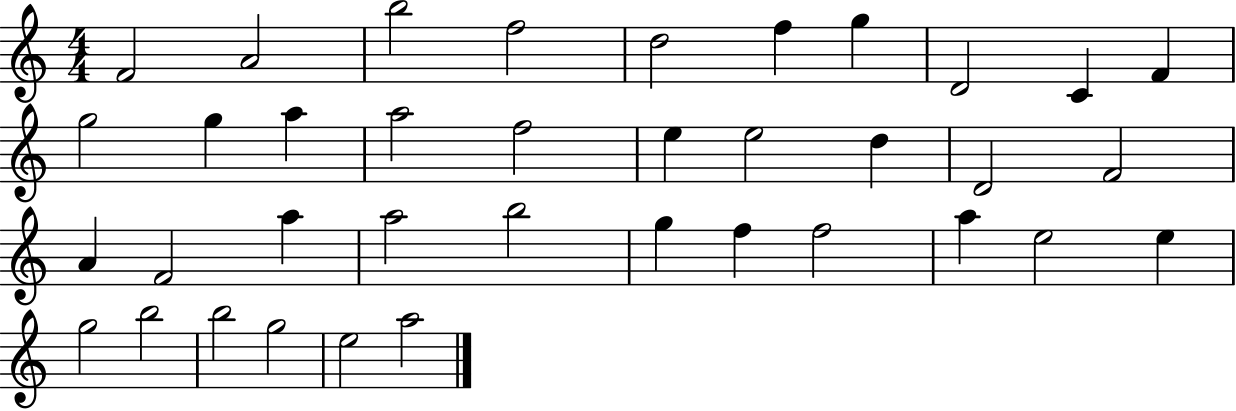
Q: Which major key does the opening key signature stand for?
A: C major